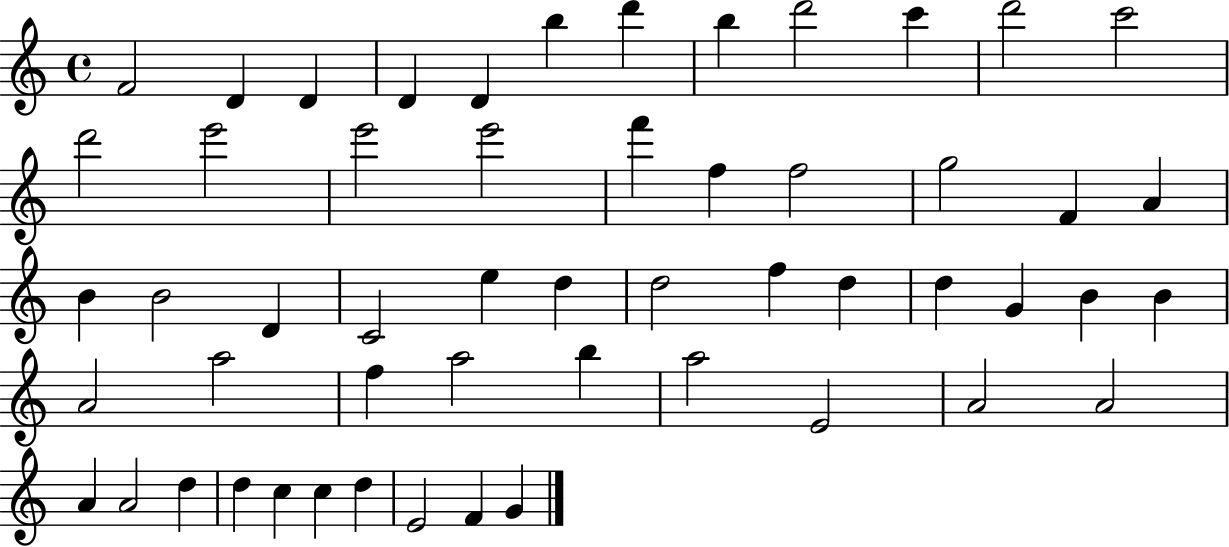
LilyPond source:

{
  \clef treble
  \time 4/4
  \defaultTimeSignature
  \key c \major
  f'2 d'4 d'4 | d'4 d'4 b''4 d'''4 | b''4 d'''2 c'''4 | d'''2 c'''2 | \break d'''2 e'''2 | e'''2 e'''2 | f'''4 f''4 f''2 | g''2 f'4 a'4 | \break b'4 b'2 d'4 | c'2 e''4 d''4 | d''2 f''4 d''4 | d''4 g'4 b'4 b'4 | \break a'2 a''2 | f''4 a''2 b''4 | a''2 e'2 | a'2 a'2 | \break a'4 a'2 d''4 | d''4 c''4 c''4 d''4 | e'2 f'4 g'4 | \bar "|."
}